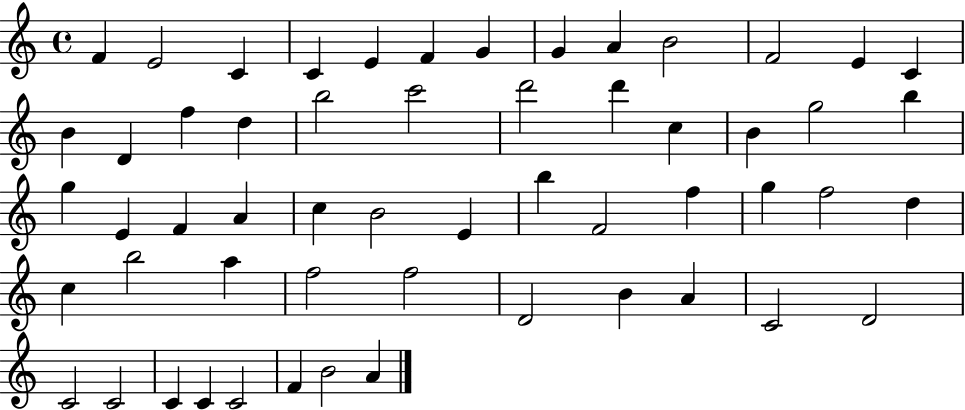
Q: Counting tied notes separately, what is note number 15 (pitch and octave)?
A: D4